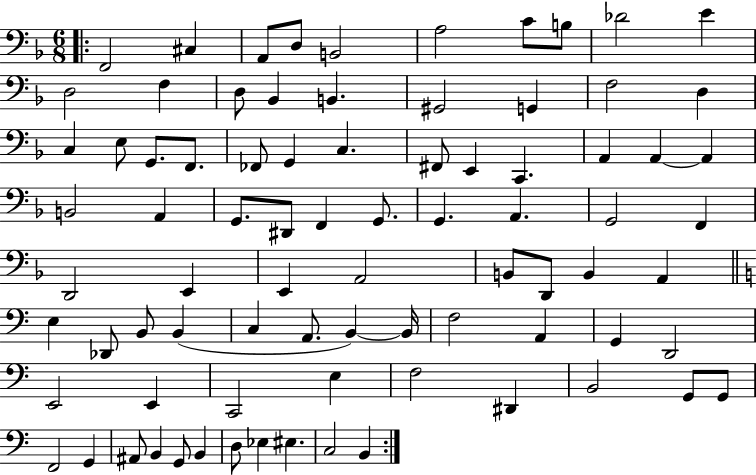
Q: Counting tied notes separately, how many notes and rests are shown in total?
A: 82